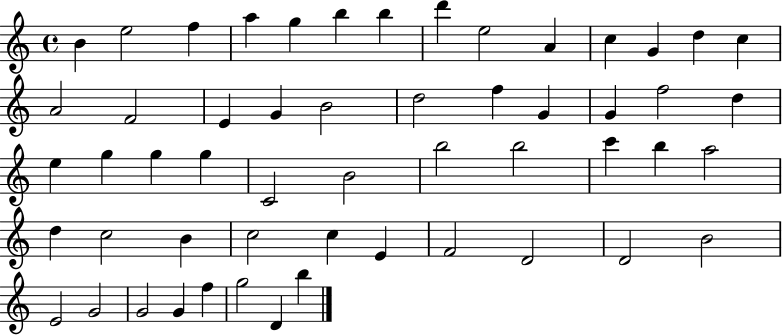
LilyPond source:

{
  \clef treble
  \time 4/4
  \defaultTimeSignature
  \key c \major
  b'4 e''2 f''4 | a''4 g''4 b''4 b''4 | d'''4 e''2 a'4 | c''4 g'4 d''4 c''4 | \break a'2 f'2 | e'4 g'4 b'2 | d''2 f''4 g'4 | g'4 f''2 d''4 | \break e''4 g''4 g''4 g''4 | c'2 b'2 | b''2 b''2 | c'''4 b''4 a''2 | \break d''4 c''2 b'4 | c''2 c''4 e'4 | f'2 d'2 | d'2 b'2 | \break e'2 g'2 | g'2 g'4 f''4 | g''2 d'4 b''4 | \bar "|."
}